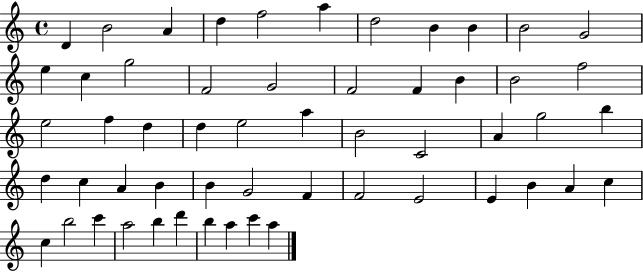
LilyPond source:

{
  \clef treble
  \time 4/4
  \defaultTimeSignature
  \key c \major
  d'4 b'2 a'4 | d''4 f''2 a''4 | d''2 b'4 b'4 | b'2 g'2 | \break e''4 c''4 g''2 | f'2 g'2 | f'2 f'4 b'4 | b'2 f''2 | \break e''2 f''4 d''4 | d''4 e''2 a''4 | b'2 c'2 | a'4 g''2 b''4 | \break d''4 c''4 a'4 b'4 | b'4 g'2 f'4 | f'2 e'2 | e'4 b'4 a'4 c''4 | \break c''4 b''2 c'''4 | a''2 b''4 d'''4 | b''4 a''4 c'''4 a''4 | \bar "|."
}